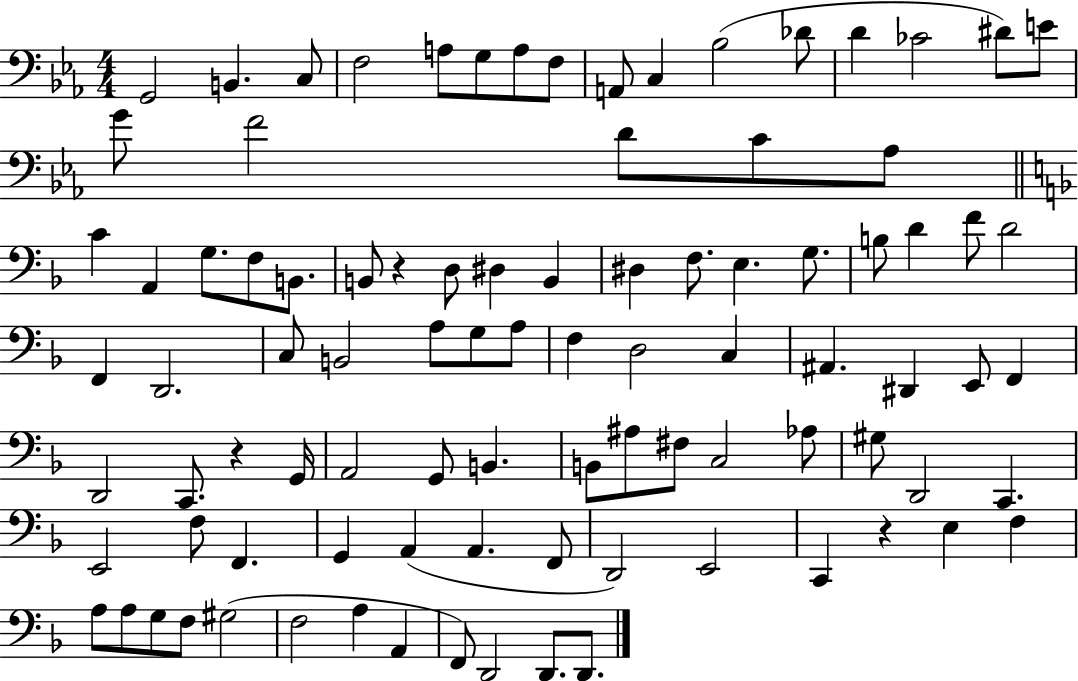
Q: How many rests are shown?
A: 3